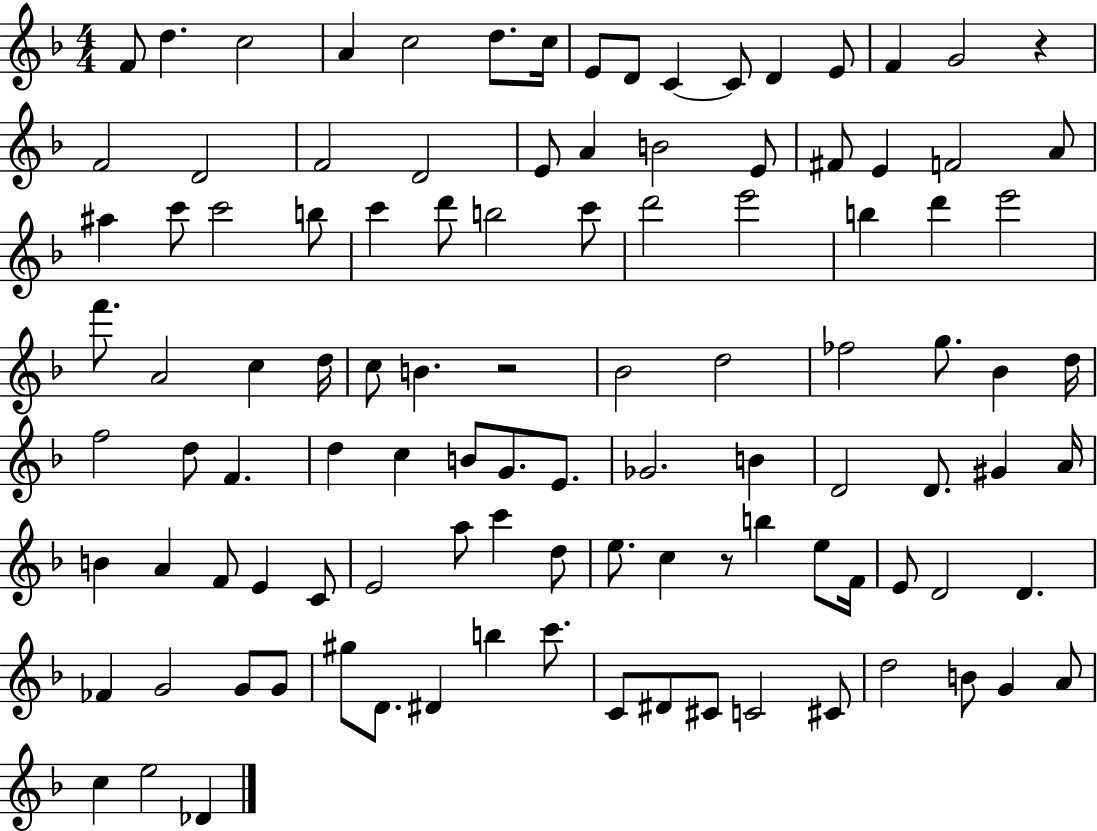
{
  \clef treble
  \numericTimeSignature
  \time 4/4
  \key f \major
  f'8 d''4. c''2 | a'4 c''2 d''8. c''16 | e'8 d'8 c'4~ c'8 d'4 e'8 | f'4 g'2 r4 | \break f'2 d'2 | f'2 d'2 | e'8 a'4 b'2 e'8 | fis'8 e'4 f'2 a'8 | \break ais''4 c'''8 c'''2 b''8 | c'''4 d'''8 b''2 c'''8 | d'''2 e'''2 | b''4 d'''4 e'''2 | \break f'''8. a'2 c''4 d''16 | c''8 b'4. r2 | bes'2 d''2 | fes''2 g''8. bes'4 d''16 | \break f''2 d''8 f'4. | d''4 c''4 b'8 g'8. e'8. | ges'2. b'4 | d'2 d'8. gis'4 a'16 | \break b'4 a'4 f'8 e'4 c'8 | e'2 a''8 c'''4 d''8 | e''8. c''4 r8 b''4 e''8 f'16 | e'8 d'2 d'4. | \break fes'4 g'2 g'8 g'8 | gis''8 d'8. dis'4 b''4 c'''8. | c'8 dis'8 cis'8 c'2 cis'8 | d''2 b'8 g'4 a'8 | \break c''4 e''2 des'4 | \bar "|."
}